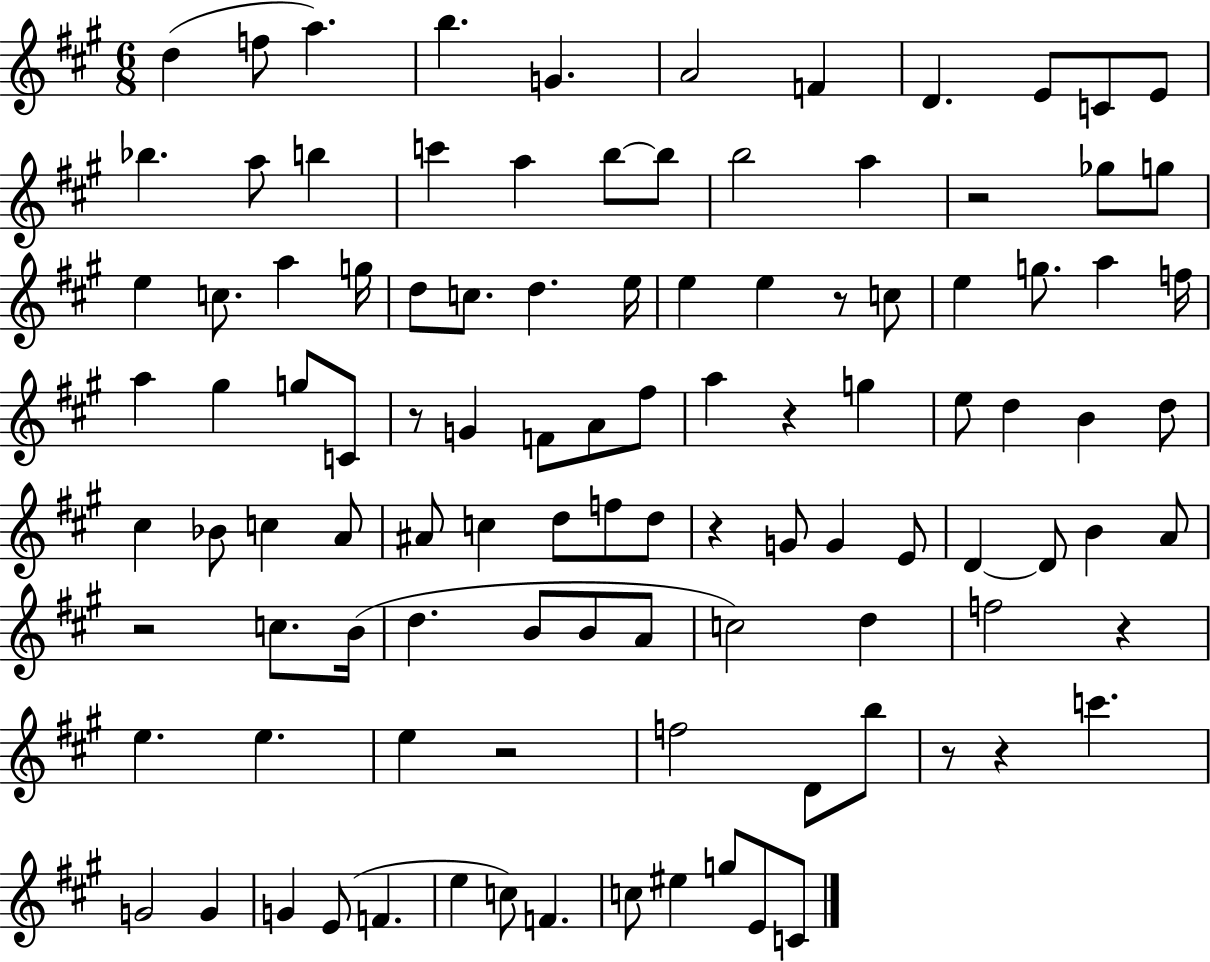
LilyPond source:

{
  \clef treble
  \numericTimeSignature
  \time 6/8
  \key a \major
  d''4( f''8 a''4.) | b''4. g'4. | a'2 f'4 | d'4. e'8 c'8 e'8 | \break bes''4. a''8 b''4 | c'''4 a''4 b''8~ b''8 | b''2 a''4 | r2 ges''8 g''8 | \break e''4 c''8. a''4 g''16 | d''8 c''8. d''4. e''16 | e''4 e''4 r8 c''8 | e''4 g''8. a''4 f''16 | \break a''4 gis''4 g''8 c'8 | r8 g'4 f'8 a'8 fis''8 | a''4 r4 g''4 | e''8 d''4 b'4 d''8 | \break cis''4 bes'8 c''4 a'8 | ais'8 c''4 d''8 f''8 d''8 | r4 g'8 g'4 e'8 | d'4~ d'8 b'4 a'8 | \break r2 c''8. b'16( | d''4. b'8 b'8 a'8 | c''2) d''4 | f''2 r4 | \break e''4. e''4. | e''4 r2 | f''2 d'8 b''8 | r8 r4 c'''4. | \break g'2 g'4 | g'4 e'8( f'4. | e''4 c''8) f'4. | c''8 eis''4 g''8 e'8 c'8 | \break \bar "|."
}